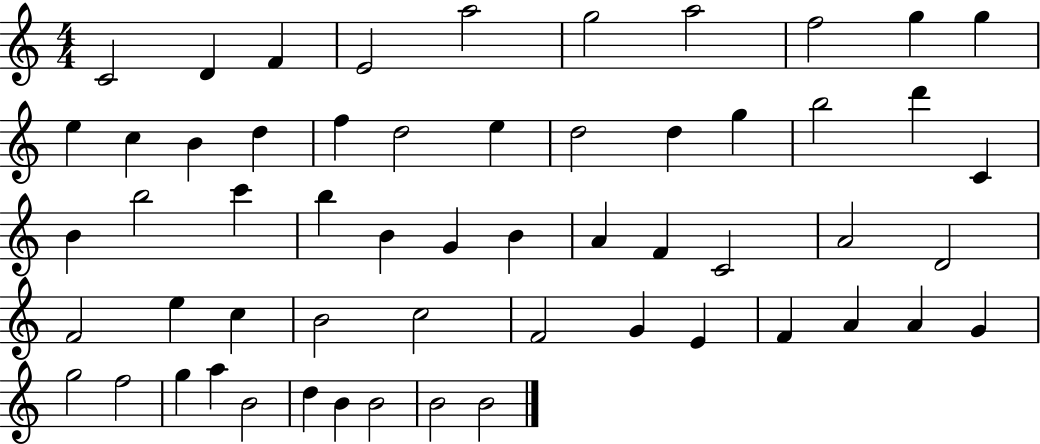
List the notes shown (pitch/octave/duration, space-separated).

C4/h D4/q F4/q E4/h A5/h G5/h A5/h F5/h G5/q G5/q E5/q C5/q B4/q D5/q F5/q D5/h E5/q D5/h D5/q G5/q B5/h D6/q C4/q B4/q B5/h C6/q B5/q B4/q G4/q B4/q A4/q F4/q C4/h A4/h D4/h F4/h E5/q C5/q B4/h C5/h F4/h G4/q E4/q F4/q A4/q A4/q G4/q G5/h F5/h G5/q A5/q B4/h D5/q B4/q B4/h B4/h B4/h